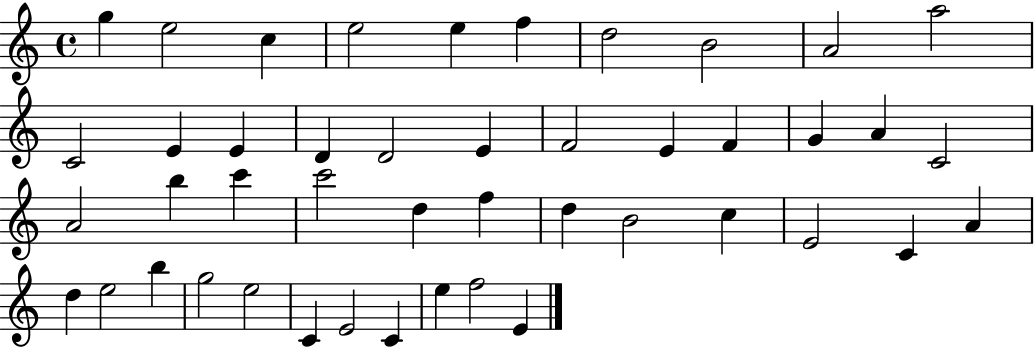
{
  \clef treble
  \time 4/4
  \defaultTimeSignature
  \key c \major
  g''4 e''2 c''4 | e''2 e''4 f''4 | d''2 b'2 | a'2 a''2 | \break c'2 e'4 e'4 | d'4 d'2 e'4 | f'2 e'4 f'4 | g'4 a'4 c'2 | \break a'2 b''4 c'''4 | c'''2 d''4 f''4 | d''4 b'2 c''4 | e'2 c'4 a'4 | \break d''4 e''2 b''4 | g''2 e''2 | c'4 e'2 c'4 | e''4 f''2 e'4 | \break \bar "|."
}